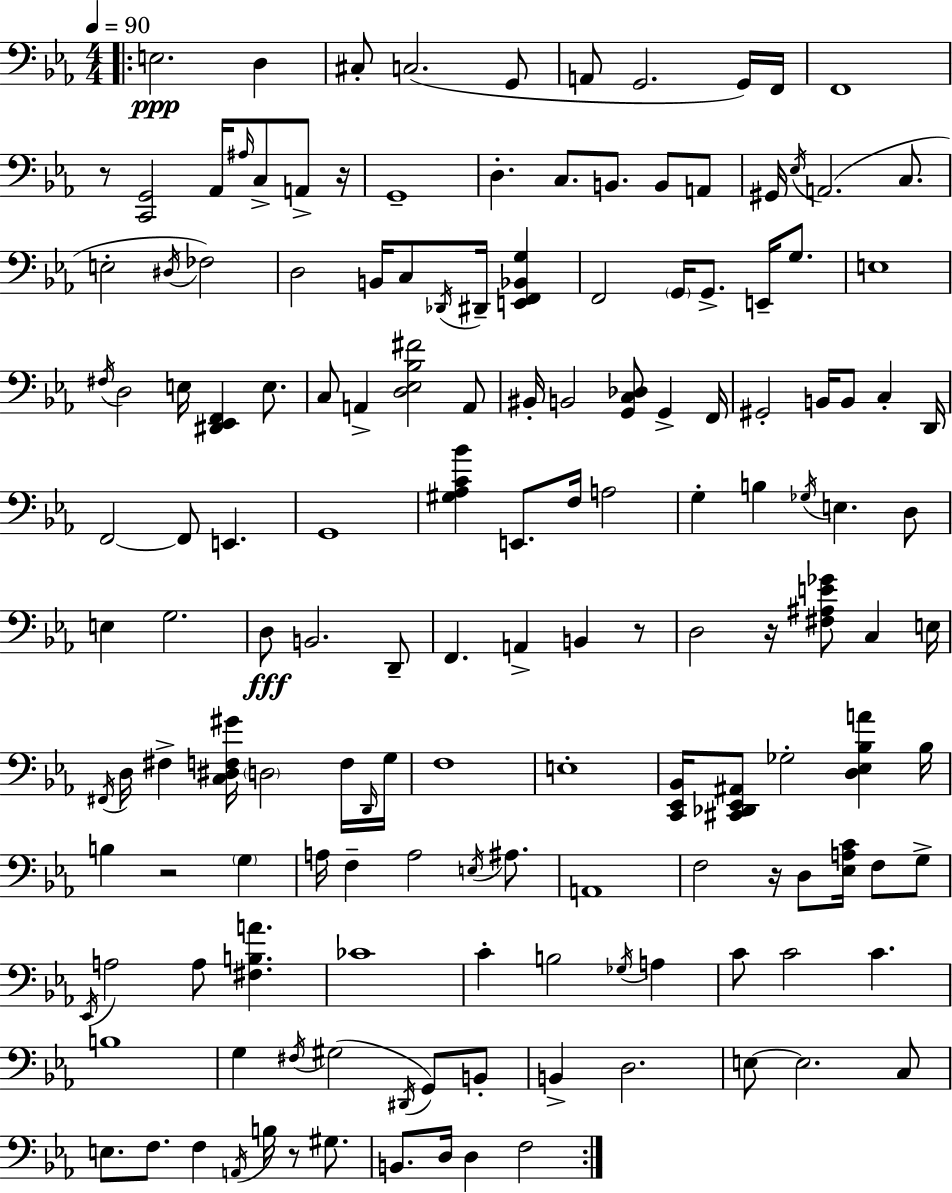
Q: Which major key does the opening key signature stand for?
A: Eb major